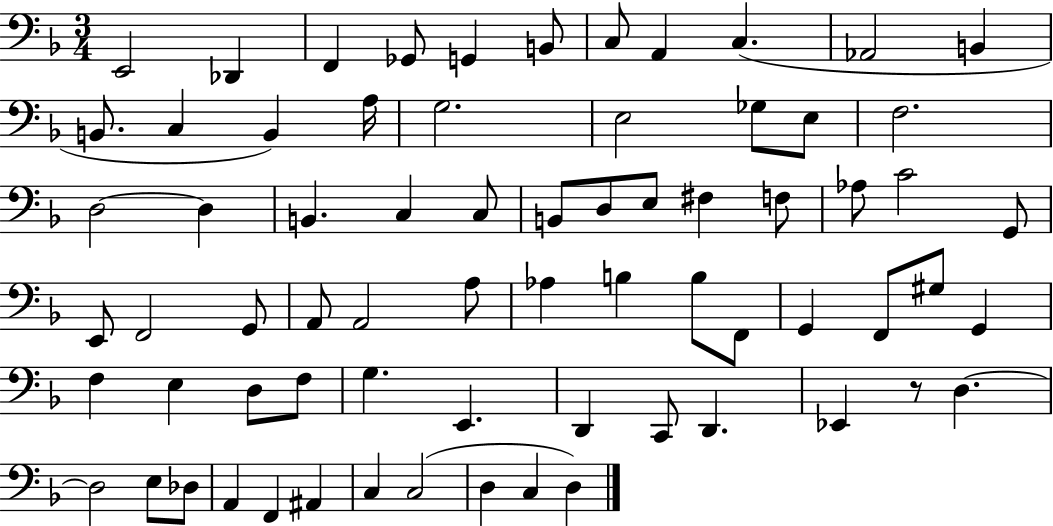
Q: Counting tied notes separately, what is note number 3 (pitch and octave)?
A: F2